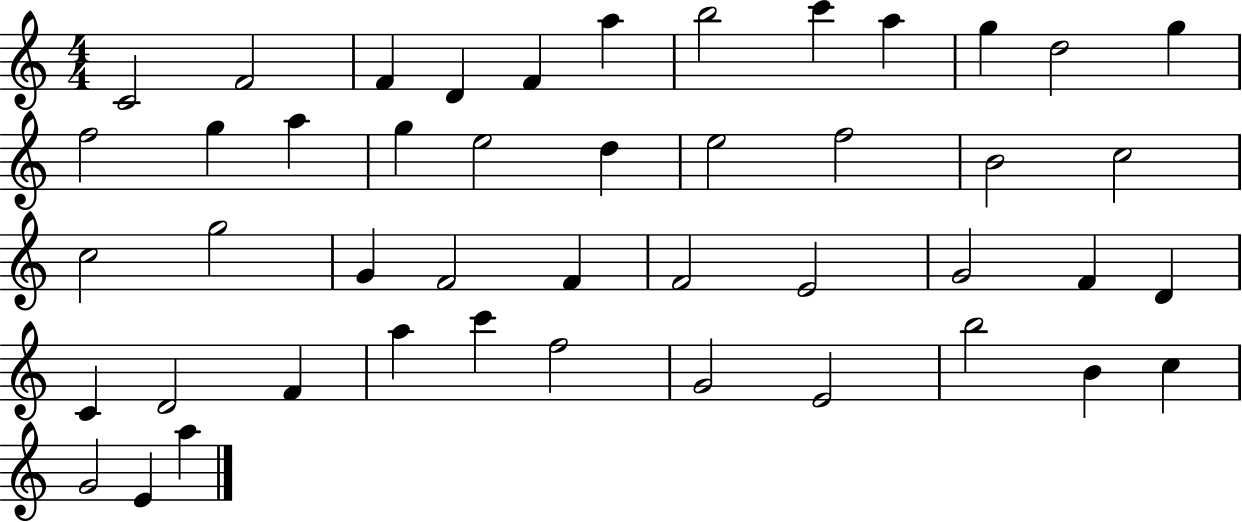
X:1
T:
M:4/4
L:1/8
K:C
C4 F4 | F2 D2 F2 a2 | b4 c'2 a2 | g2 d4 g2 |
f4 g2 a2 | g2 e4 d2 | e4 f4 | B4 c4 |
c4 g4 | G2 F4 F2 | F4 E4 | G4 F2 D2 |
C2 D4 F2 | a2 c'2 f4 | G4 E4 | b4 B2 c2 |
G4 E2 a2 |]